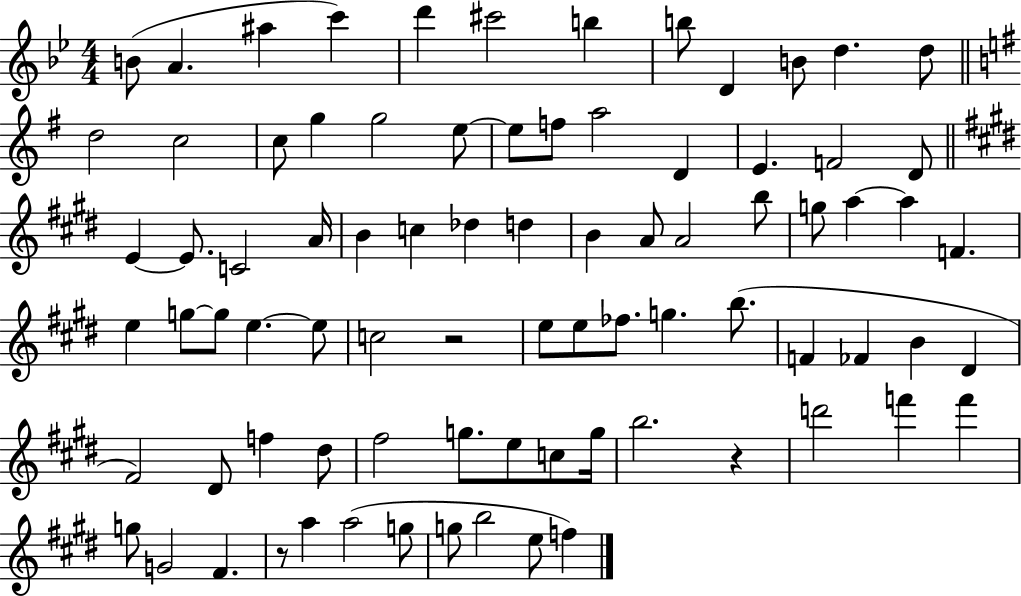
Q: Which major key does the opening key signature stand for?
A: Bb major